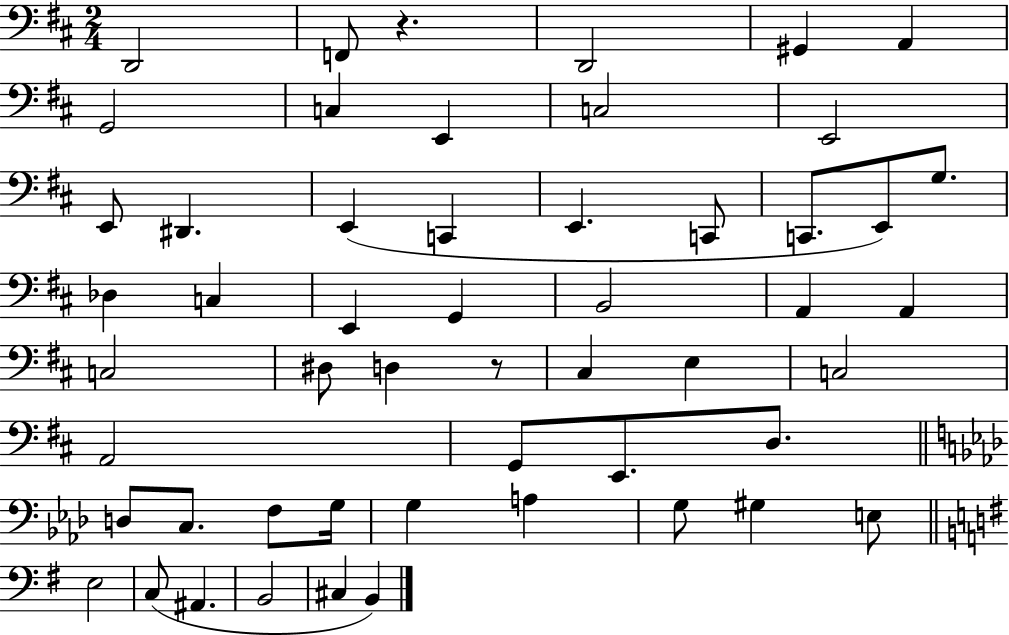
X:1
T:
M:2/4
L:1/8
K:D clef=bass
D,,4 | =F,, z3 | D,,4 | ^G,,2 A,,2 |
G,,4 | =C,2 E,,2 | =C,4 | E,,4 |
E,, ^D,,3 | (E,,2 =C,,2 | E,,3 =C,, | =C,,3/2 E,,) G,3/2 |
_D,2 =C,2 | E,,2 G,,2 | B,,4 | A,,2 A,,2 |
=C,4 | ^D, =D,2 z | C,2 E,2 | =C,4 |
A,,4 | G,, E,,3/2 D,3/2 ||
K:Fm clef=bass
=D, C,3/2 F, G,/2 | G,2 =A,2 | G, ^G,2 =E, ||
K:G clef=bass
E,4 | (C, ^A,,3 | B,,4 | ^C,2 B,,2) |]